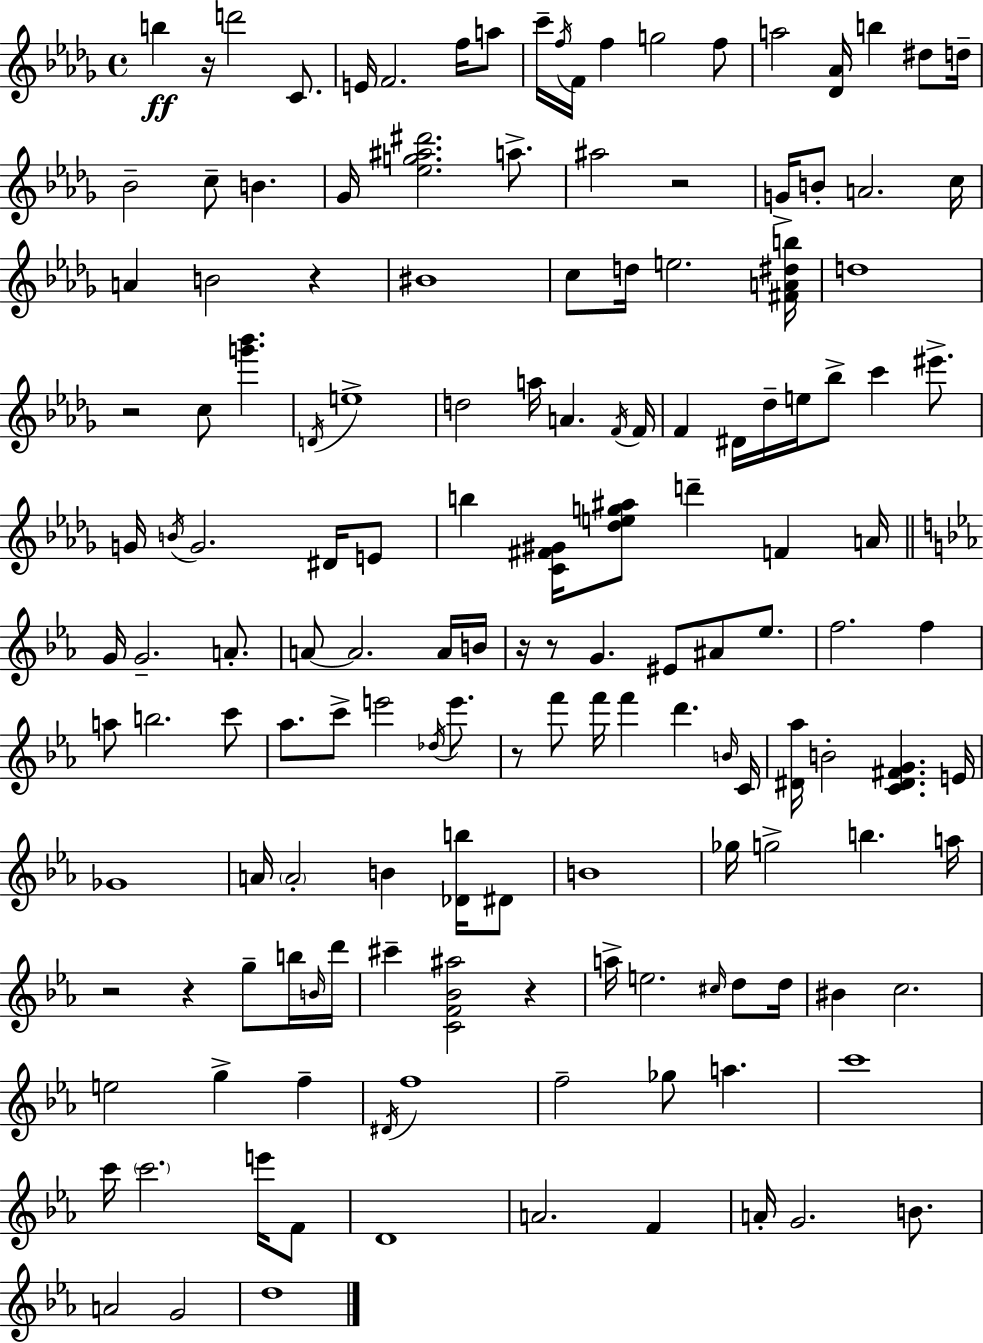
B5/q R/s D6/h C4/e. E4/s F4/h. F5/s A5/e C6/s {F5/s} F4/s F5/q G5/h F5/e A5/h [Db4,Ab4]/s B5/q D#5/e D5/s Bb4/h C5/e B4/q. Gb4/s [Eb5,G5,A#5,D#6]/h. A5/e. A#5/h R/h G4/s B4/e A4/h. C5/s A4/q B4/h R/q B#4/w C5/e D5/s E5/h. [F#4,A4,D#5,B5]/s D5/w R/h C5/e [G6,Bb6]/q. {D4/s} E5/w D5/h A5/s A4/q. {F4/s} F4/s F4/q D#4/s Db5/s E5/s Bb5/e C6/q E#6/e. G4/s {B4/s} G4/h. D#4/s E4/e B5/q [C4,F#4,G#4]/s [Db5,E5,G5,A#5]/e D6/q F4/q A4/s G4/s G4/h. A4/e. A4/e A4/h. A4/s B4/s R/s R/e G4/q. E#4/e A#4/e Eb5/e. F5/h. F5/q A5/e B5/h. C6/e Ab5/e. C6/e E6/h {Db5/s} E6/e. R/e F6/e F6/s F6/q D6/q. {B4/s} C4/s [D#4,Ab5]/s B4/h [C4,D#4,F#4,G4]/q. E4/s Gb4/w A4/s A4/h B4/q [Db4,B5]/s D#4/e B4/w Gb5/s G5/h B5/q. A5/s R/h R/q G5/e B5/s {B4/s} D6/s C#6/q [C4,F4,Bb4,A#5]/h R/q A5/s E5/h. {C#5/s} D5/e D5/s B#4/q C5/h. E5/h G5/q F5/q {D#4/s} F5/w F5/h Gb5/e A5/q. C6/w C6/s C6/h. E6/s F4/e D4/w A4/h. F4/q A4/s G4/h. B4/e. A4/h G4/h D5/w